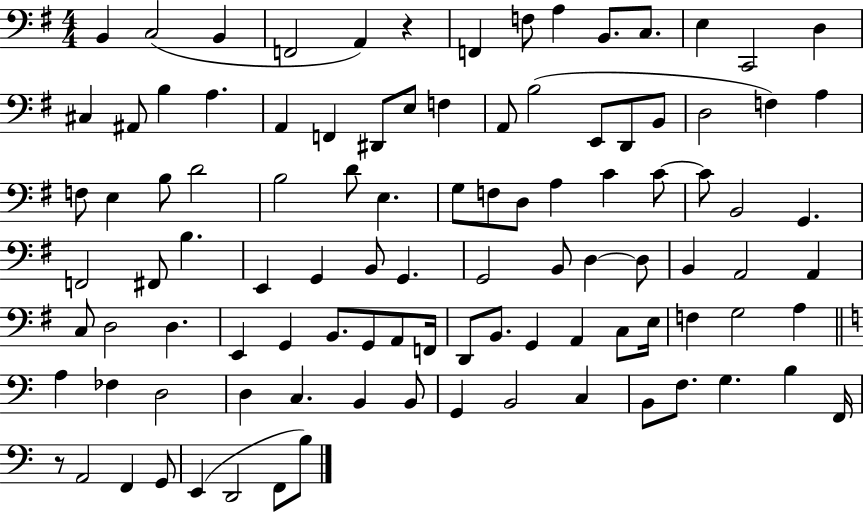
{
  \clef bass
  \numericTimeSignature
  \time 4/4
  \key g \major
  b,4 c2( b,4 | f,2 a,4) r4 | f,4 f8 a4 b,8. c8. | e4 c,2 d4 | \break cis4 ais,8 b4 a4. | a,4 f,4 dis,8 e8 f4 | a,8 b2( e,8 d,8 b,8 | d2 f4) a4 | \break f8 e4 b8 d'2 | b2 d'8 e4. | g8 f8 d8 a4 c'4 c'8~ | c'8 b,2 g,4. | \break f,2 fis,8 b4. | e,4 g,4 b,8 g,4. | g,2 b,8 d4~ d8 | b,4 a,2 a,4 | \break c8 d2 d4. | e,4 g,4 b,8. g,8 a,8 f,16 | d,8 b,8. g,4 a,4 c8 e16 | f4 g2 a4 | \break \bar "||" \break \key c \major a4 fes4 d2 | d4 c4. b,4 b,8 | g,4 b,2 c4 | b,8 f8. g4. b4 f,16 | \break r8 a,2 f,4 g,8 | e,4( d,2 f,8 b8) | \bar "|."
}